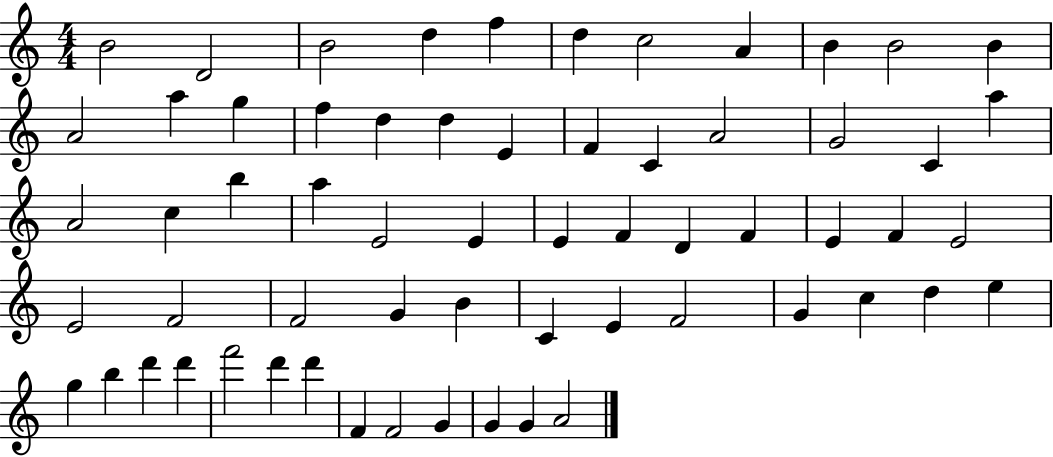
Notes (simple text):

B4/h D4/h B4/h D5/q F5/q D5/q C5/h A4/q B4/q B4/h B4/q A4/h A5/q G5/q F5/q D5/q D5/q E4/q F4/q C4/q A4/h G4/h C4/q A5/q A4/h C5/q B5/q A5/q E4/h E4/q E4/q F4/q D4/q F4/q E4/q F4/q E4/h E4/h F4/h F4/h G4/q B4/q C4/q E4/q F4/h G4/q C5/q D5/q E5/q G5/q B5/q D6/q D6/q F6/h D6/q D6/q F4/q F4/h G4/q G4/q G4/q A4/h